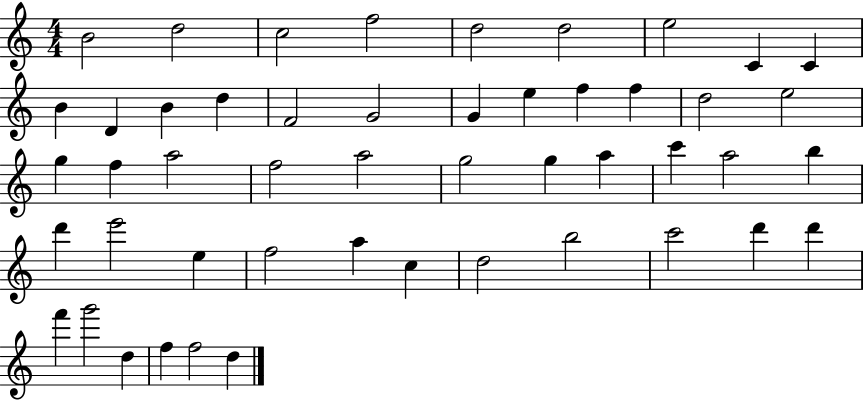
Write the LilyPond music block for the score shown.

{
  \clef treble
  \numericTimeSignature
  \time 4/4
  \key c \major
  b'2 d''2 | c''2 f''2 | d''2 d''2 | e''2 c'4 c'4 | \break b'4 d'4 b'4 d''4 | f'2 g'2 | g'4 e''4 f''4 f''4 | d''2 e''2 | \break g''4 f''4 a''2 | f''2 a''2 | g''2 g''4 a''4 | c'''4 a''2 b''4 | \break d'''4 e'''2 e''4 | f''2 a''4 c''4 | d''2 b''2 | c'''2 d'''4 d'''4 | \break f'''4 g'''2 d''4 | f''4 f''2 d''4 | \bar "|."
}